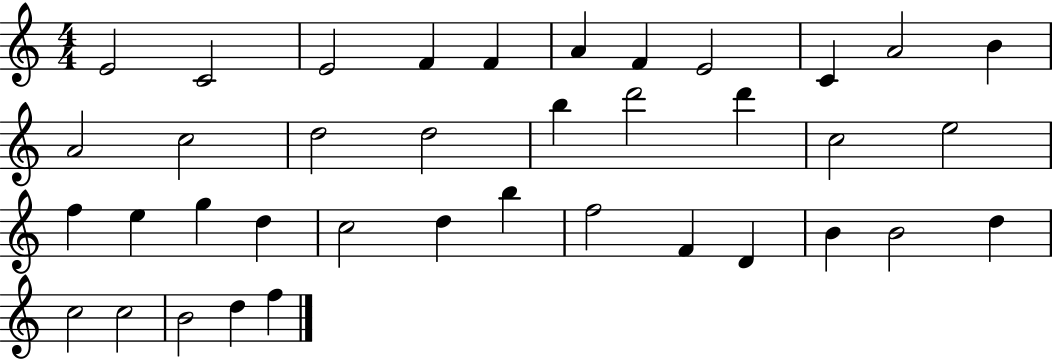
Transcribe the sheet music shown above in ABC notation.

X:1
T:
M:4/4
L:1/8
K:C
E4 C4 | E4 F2 F2 | A2 F2 E4 | C2 A4 B2 |
A4 c4 | d4 d4 | b2 d'4 d'2 | c4 e4 |
f2 e2 g2 d2 | c4 d2 b2 | f4 F2 D2 | B2 B4 d2 |
c4 c4 | B4 d2 f2 |]